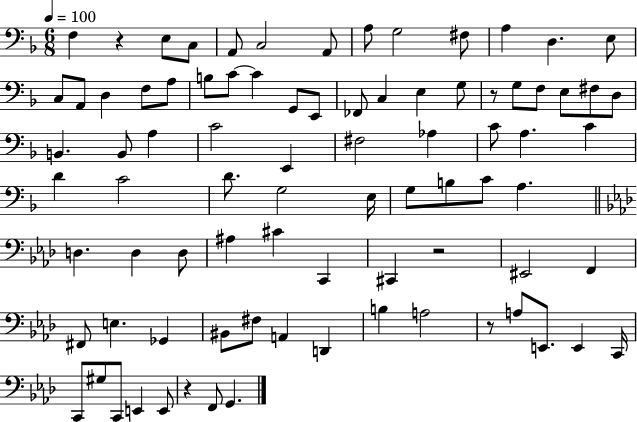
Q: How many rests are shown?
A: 5